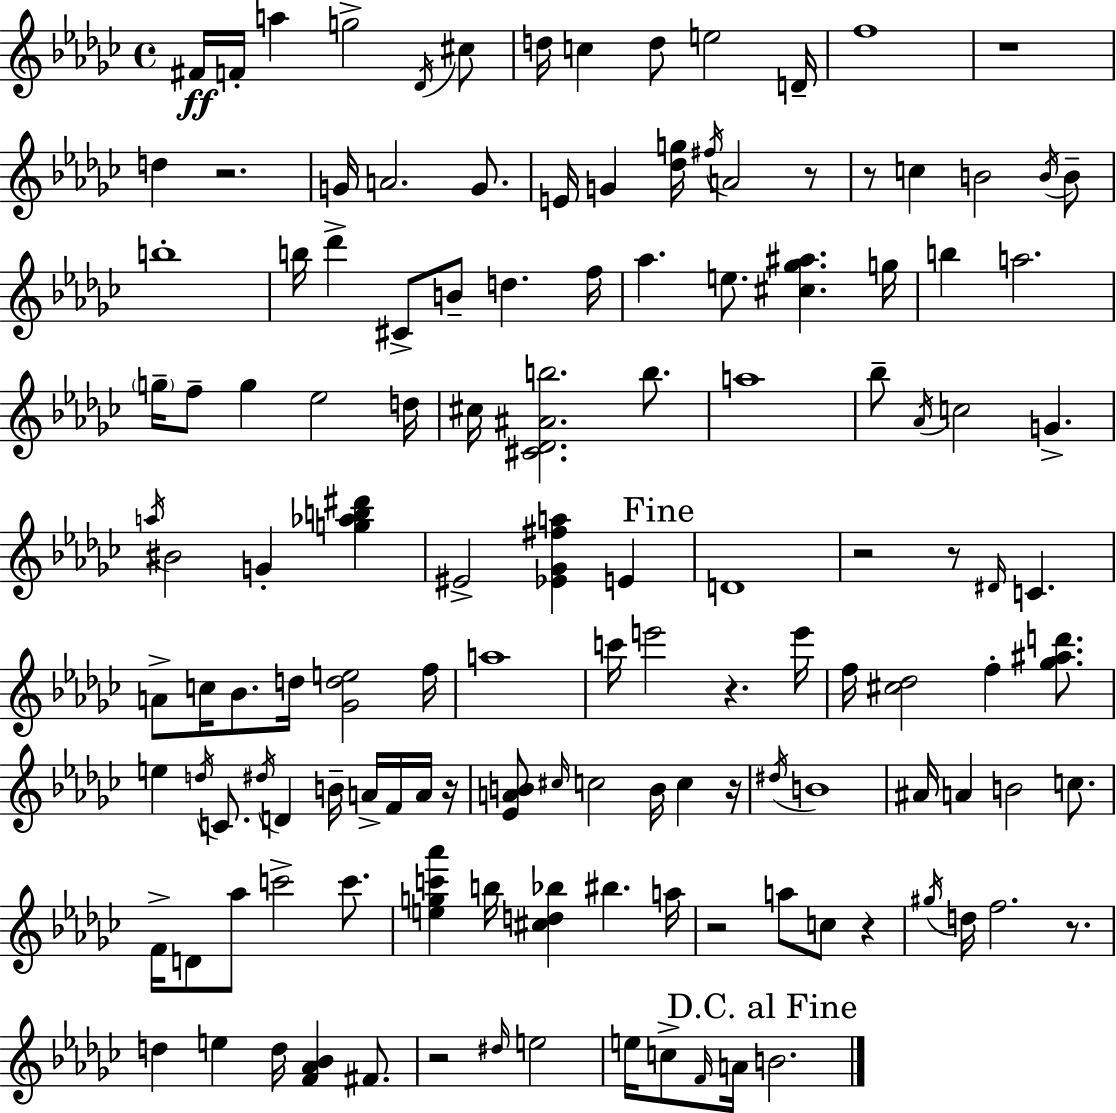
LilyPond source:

{
  \clef treble
  \time 4/4
  \defaultTimeSignature
  \key ees \minor
  fis'16\ff f'16-. a''4 g''2-> \acciaccatura { des'16 } cis''8 | d''16 c''4 d''8 e''2 d'16-- | f''1 | r1 | \break d''4 r2. | g'16 a'2. g'8. | e'16 g'4 <des'' g''>16 \acciaccatura { fis''16 } a'2 r8 | r8 c''4 b'2 \acciaccatura { b'16 } b'8-- | \break b''1-. | b''16 des'''4-> cis'8-> b'8-- d''4. f''16 | aes''4. e''8. <cis'' ges'' ais''>4. g''16 | b''4 a''2. | \break \parenthesize g''16-- f''8-- g''4 ees''2 d''16 | cis''16 <cis' des' ais' b''>2. b''8. | a''1 | bes''8-- \acciaccatura { aes'16 } c''2 g'4.-> | \break \acciaccatura { a''16 } bis'2 g'4-. <g'' aes'' b'' dis'''>4 | eis'2-> <ees' ges' fis'' a''>4 e'4 | \once \override Score.RehearsalMark.break-visibility = #begin-of-line-invisible \once \override Score.RehearsalMark.self-alignment-X = #RIGHT \mark "Fine" d'1 | r2 r8 \grace { dis'16 } c'4. | \break a'8-> c''16 bes'8. d''16 <ges' d'' e''>2 f''16 | a''1 | c'''16 e'''2 r4. e'''16 | f''16 <cis'' des''>2 f''4-. <ges'' ais'' d'''>8. | \break e''4 \acciaccatura { d''16 } c'8. \acciaccatura { dis''16 } d'4 b'16-- a'16-> f'16 a'16 r16 | <ees' a' b'>8 \grace { cis''16 } c''2 b'16 c''4 r16 | \acciaccatura { dis''16 } b'1 | ais'16 a'4 b'2 c''8. | \break f'16-> d'8 aes''8 c'''2-> c'''8. | <e'' g'' c''' aes'''>4 b''16 <cis'' d'' bes''>4 bis''4. a''16 | r2 a''8 c''8 r4 | \acciaccatura { gis''16 } d''16 f''2. r8. | \break d''4 e''4 d''16 <f' aes' bes'>4 fis'8. | r2 \grace { dis''16 } e''2 | e''16 c''8-> \grace { f'16 } a'16 b'2. | \once \override Score.RehearsalMark.break-visibility = #begin-of-line-invisible \once \override Score.RehearsalMark.self-alignment-X = #RIGHT \mark "D.C. al Fine" \bar "|."
}